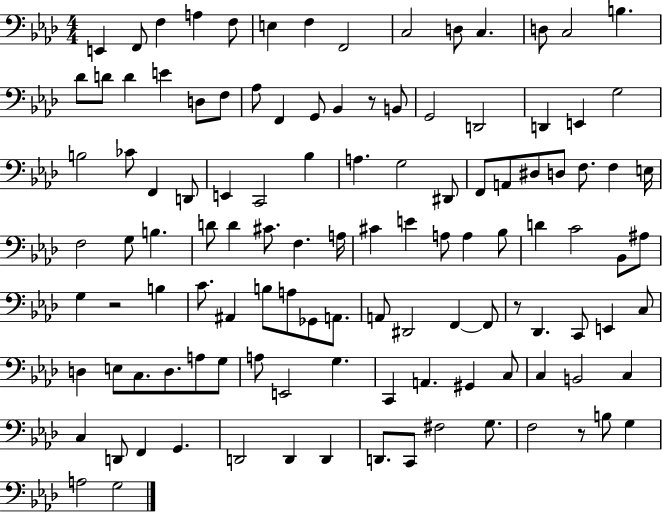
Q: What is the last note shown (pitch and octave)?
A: G3